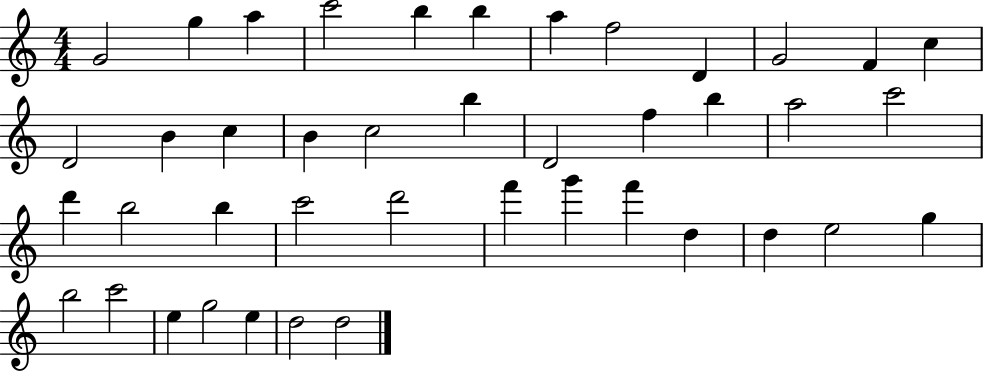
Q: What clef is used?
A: treble